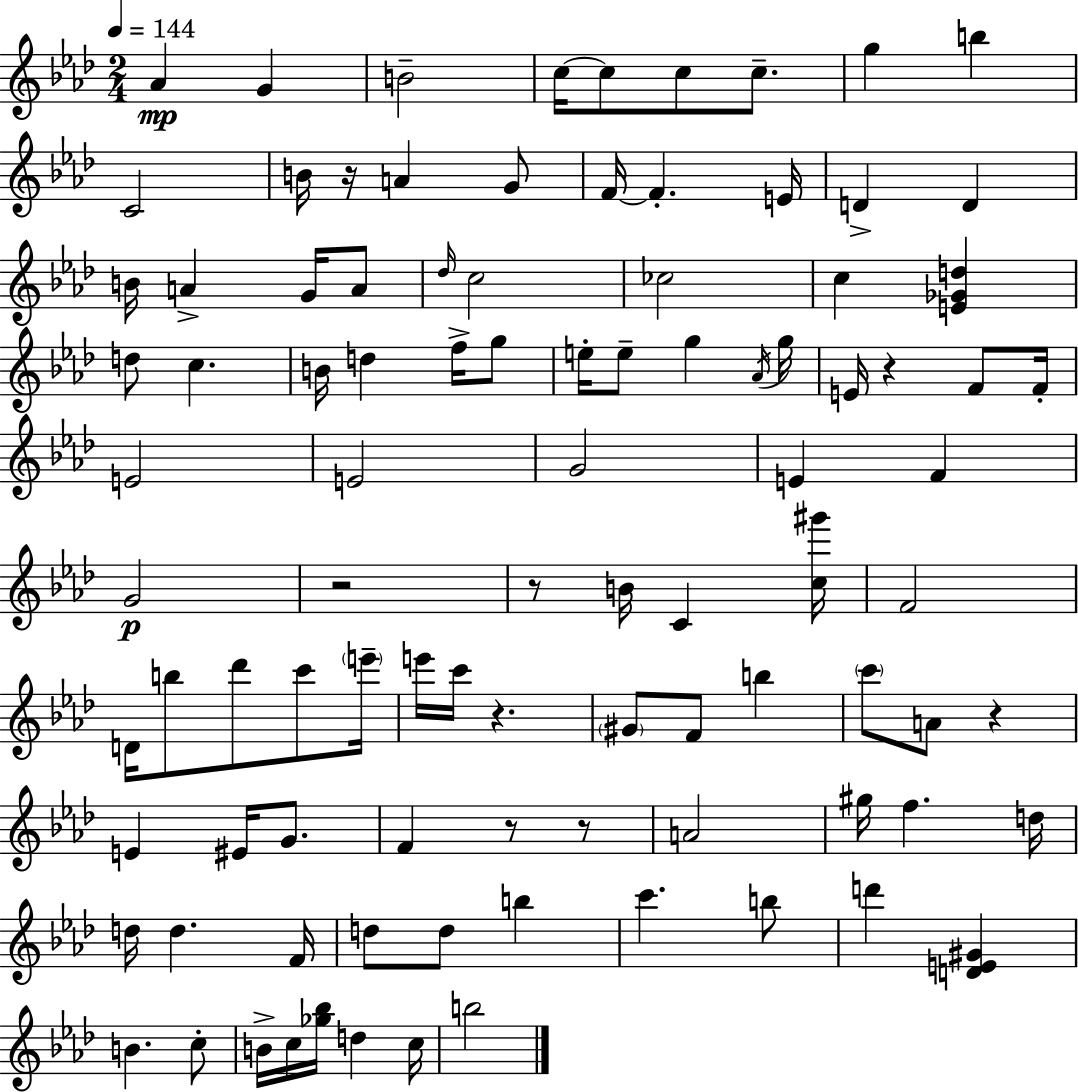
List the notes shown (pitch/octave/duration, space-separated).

Ab4/q G4/q B4/h C5/s C5/e C5/e C5/e. G5/q B5/q C4/h B4/s R/s A4/q G4/e F4/s F4/q. E4/s D4/q D4/q B4/s A4/q G4/s A4/e {Db5/s} C5/h Cb5/h C5/q [E4,Gb4,D5]/q D5/e C5/q. B4/s D5/q F5/s G5/e E5/s E5/e G5/q {Ab4/s} G5/s E4/s R/q F4/e F4/s E4/h E4/h G4/h E4/q F4/q G4/h R/h R/e B4/s C4/q [C5,G#6]/s F4/h D4/s B5/e Db6/e C6/e E6/s E6/s C6/s R/q. G#4/e F4/e B5/q C6/e A4/e R/q E4/q E#4/s G4/e. F4/q R/e R/e A4/h G#5/s F5/q. D5/s D5/s D5/q. F4/s D5/e D5/e B5/q C6/q. B5/e D6/q [D4,E4,G#4]/q B4/q. C5/e B4/s C5/s [Gb5,Bb5]/s D5/q C5/s B5/h